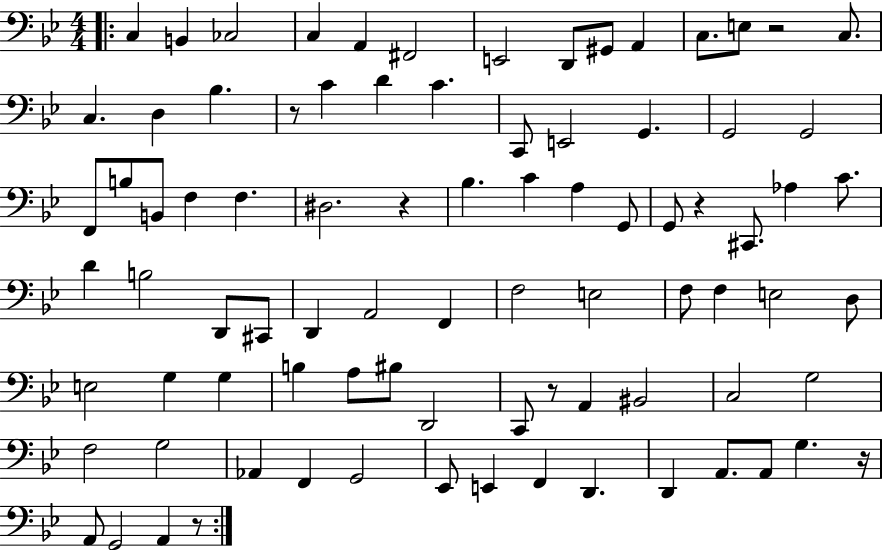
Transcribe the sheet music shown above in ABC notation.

X:1
T:
M:4/4
L:1/8
K:Bb clef=bass
|: C,2 =B,,2 _C,4 | C,2 A,,2 ^F,,4 | =E,,4 D,, ^G,, A,,2 | C,3/2 =E, z4 C,3/2 |
C,3 D,2 B,3 | z C2 D2 C3 | C,, =E,,4 G,,3 | G,,4 G,,4 |
F,, =B, =B,, F,2 F,3 | ^D,6 z2 | B,3 C2 A,2 G,, | G,, z2 ^C,,3/2 _A,2 =C3/2 |
D2 =B,4 D,, ^C,, | D,,2 A,,4 F,,2 | F,4 =E,4 | F, F,2 =E,4 D, |
=E,4 G,2 G,2 | =B,2 A, ^B, D,,4 | C,, z A,,2 ^B,,4 | C,4 G,4 |
F,4 G,4 | _A,,2 F,,2 G,,4 | E,, =E,,2 F,,2 D,,3 | D,,2 A,,3/2 A,, G,3 z/2 |
A,, G,,4 A,,2 z :|